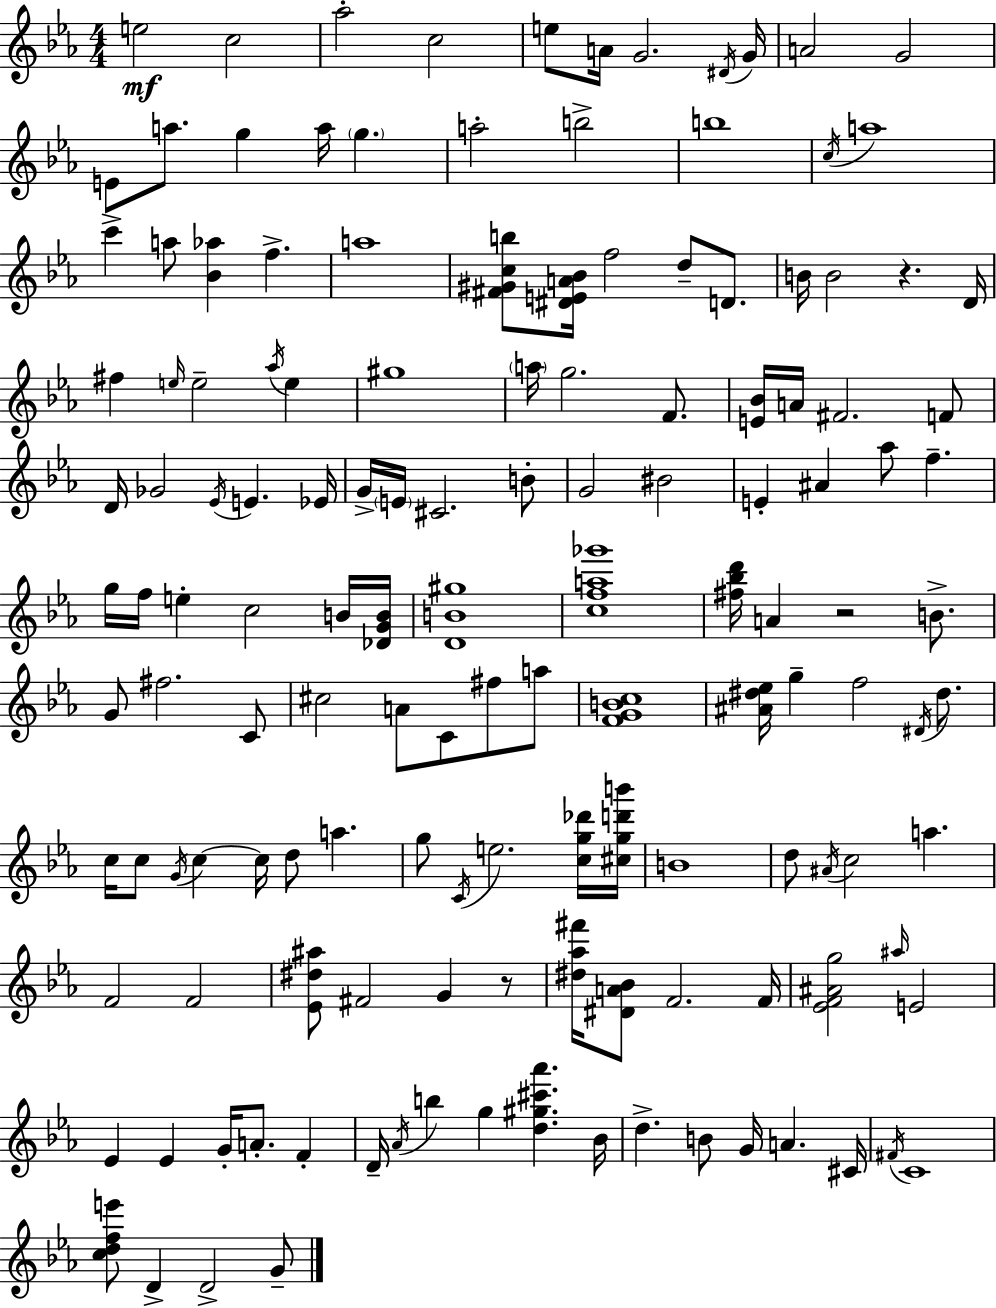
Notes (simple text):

E5/h C5/h Ab5/h C5/h E5/e A4/s G4/h. {D#4/s} G4/s A4/h G4/h E4/e A5/e. G5/q A5/s G5/q. A5/h B5/h B5/w {C5/s} A5/w C6/q A5/e [Bb4,Ab5]/q F5/q. A5/w [F#4,G#4,C5,B5]/e [D#4,E4,A4,Bb4]/s F5/h D5/e D4/e. B4/s B4/h R/q. D4/s F#5/q {E5/s} E5/h {Ab5/s} E5/q G#5/w A5/s G5/h. F4/e. [E4,Bb4]/s A4/s F#4/h. F4/e D4/s Gb4/h {Eb4/s} E4/q. Eb4/s G4/s E4/s C#4/h. B4/e G4/h B#4/h E4/q A#4/q Ab5/e F5/q. G5/s F5/s E5/q C5/h B4/s [Db4,G4,B4]/s [D4,B4,G#5]/w [C5,F5,A5,Gb6]/w [F#5,Bb5,D6]/s A4/q R/h B4/e. G4/e F#5/h. C4/e C#5/h A4/e C4/e F#5/e A5/e [F4,G4,B4,C5]/w [A#4,D#5,Eb5]/s G5/q F5/h {D#4/s} D#5/e. C5/s C5/e {G4/s} C5/q C5/s D5/e A5/q. G5/e {C4/s} E5/h. [C5,G5,Db6]/s [C#5,G5,D6,B6]/s B4/w D5/e {A#4/s} C5/h A5/q. F4/h F4/h [Eb4,D#5,A#5]/e F#4/h G4/q R/e [D#5,Ab5,F#6]/s [D#4,A4,Bb4]/e F4/h. F4/s [Eb4,F4,A#4,G5]/h {A#5/s} E4/h Eb4/q Eb4/q G4/s A4/e. F4/q D4/s {Ab4/s} B5/q G5/q [D5,G#5,C#6,Ab6]/q. Bb4/s D5/q. B4/e G4/s A4/q. C#4/s {F#4/s} C4/w [C5,D5,F5,E6]/e D4/q D4/h G4/e